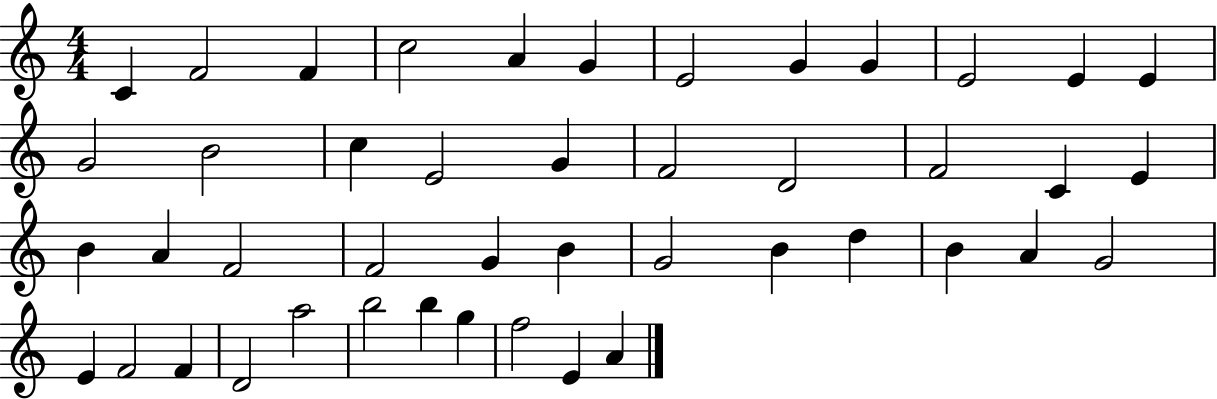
{
  \clef treble
  \numericTimeSignature
  \time 4/4
  \key c \major
  c'4 f'2 f'4 | c''2 a'4 g'4 | e'2 g'4 g'4 | e'2 e'4 e'4 | \break g'2 b'2 | c''4 e'2 g'4 | f'2 d'2 | f'2 c'4 e'4 | \break b'4 a'4 f'2 | f'2 g'4 b'4 | g'2 b'4 d''4 | b'4 a'4 g'2 | \break e'4 f'2 f'4 | d'2 a''2 | b''2 b''4 g''4 | f''2 e'4 a'4 | \break \bar "|."
}